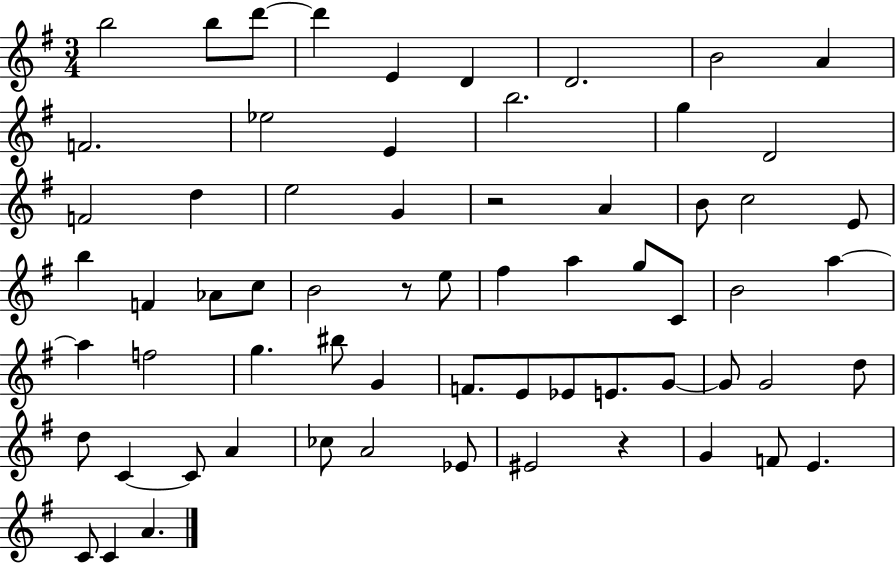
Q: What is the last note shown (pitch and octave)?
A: A4